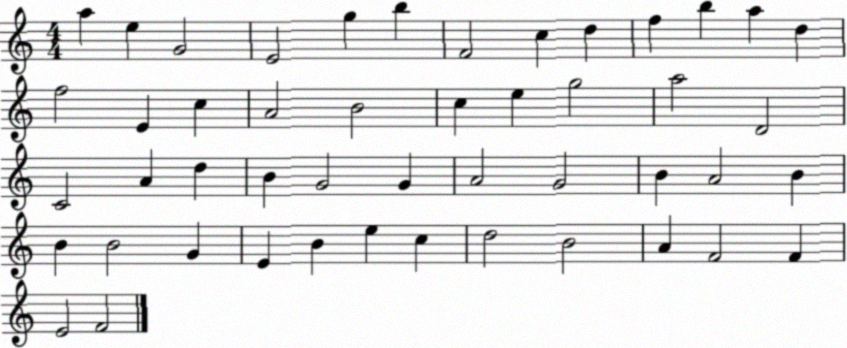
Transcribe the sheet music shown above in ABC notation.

X:1
T:
M:4/4
L:1/8
K:C
a2 e2 G4 | E4 g2 b2 | F4 c2 d2 | f2 b2 a2 d2 |
f4 E2 c2 | A4 B4 | c2 e2 g4 | a4 D4 |
C4 A2 d2 | B2 G4 G2 | A4 G4 | B2 A4 B2 |
B2 B4 G2 | E2 B2 e2 c2 | d4 B4 | A2 F4 F2 |
E4 F4 |]